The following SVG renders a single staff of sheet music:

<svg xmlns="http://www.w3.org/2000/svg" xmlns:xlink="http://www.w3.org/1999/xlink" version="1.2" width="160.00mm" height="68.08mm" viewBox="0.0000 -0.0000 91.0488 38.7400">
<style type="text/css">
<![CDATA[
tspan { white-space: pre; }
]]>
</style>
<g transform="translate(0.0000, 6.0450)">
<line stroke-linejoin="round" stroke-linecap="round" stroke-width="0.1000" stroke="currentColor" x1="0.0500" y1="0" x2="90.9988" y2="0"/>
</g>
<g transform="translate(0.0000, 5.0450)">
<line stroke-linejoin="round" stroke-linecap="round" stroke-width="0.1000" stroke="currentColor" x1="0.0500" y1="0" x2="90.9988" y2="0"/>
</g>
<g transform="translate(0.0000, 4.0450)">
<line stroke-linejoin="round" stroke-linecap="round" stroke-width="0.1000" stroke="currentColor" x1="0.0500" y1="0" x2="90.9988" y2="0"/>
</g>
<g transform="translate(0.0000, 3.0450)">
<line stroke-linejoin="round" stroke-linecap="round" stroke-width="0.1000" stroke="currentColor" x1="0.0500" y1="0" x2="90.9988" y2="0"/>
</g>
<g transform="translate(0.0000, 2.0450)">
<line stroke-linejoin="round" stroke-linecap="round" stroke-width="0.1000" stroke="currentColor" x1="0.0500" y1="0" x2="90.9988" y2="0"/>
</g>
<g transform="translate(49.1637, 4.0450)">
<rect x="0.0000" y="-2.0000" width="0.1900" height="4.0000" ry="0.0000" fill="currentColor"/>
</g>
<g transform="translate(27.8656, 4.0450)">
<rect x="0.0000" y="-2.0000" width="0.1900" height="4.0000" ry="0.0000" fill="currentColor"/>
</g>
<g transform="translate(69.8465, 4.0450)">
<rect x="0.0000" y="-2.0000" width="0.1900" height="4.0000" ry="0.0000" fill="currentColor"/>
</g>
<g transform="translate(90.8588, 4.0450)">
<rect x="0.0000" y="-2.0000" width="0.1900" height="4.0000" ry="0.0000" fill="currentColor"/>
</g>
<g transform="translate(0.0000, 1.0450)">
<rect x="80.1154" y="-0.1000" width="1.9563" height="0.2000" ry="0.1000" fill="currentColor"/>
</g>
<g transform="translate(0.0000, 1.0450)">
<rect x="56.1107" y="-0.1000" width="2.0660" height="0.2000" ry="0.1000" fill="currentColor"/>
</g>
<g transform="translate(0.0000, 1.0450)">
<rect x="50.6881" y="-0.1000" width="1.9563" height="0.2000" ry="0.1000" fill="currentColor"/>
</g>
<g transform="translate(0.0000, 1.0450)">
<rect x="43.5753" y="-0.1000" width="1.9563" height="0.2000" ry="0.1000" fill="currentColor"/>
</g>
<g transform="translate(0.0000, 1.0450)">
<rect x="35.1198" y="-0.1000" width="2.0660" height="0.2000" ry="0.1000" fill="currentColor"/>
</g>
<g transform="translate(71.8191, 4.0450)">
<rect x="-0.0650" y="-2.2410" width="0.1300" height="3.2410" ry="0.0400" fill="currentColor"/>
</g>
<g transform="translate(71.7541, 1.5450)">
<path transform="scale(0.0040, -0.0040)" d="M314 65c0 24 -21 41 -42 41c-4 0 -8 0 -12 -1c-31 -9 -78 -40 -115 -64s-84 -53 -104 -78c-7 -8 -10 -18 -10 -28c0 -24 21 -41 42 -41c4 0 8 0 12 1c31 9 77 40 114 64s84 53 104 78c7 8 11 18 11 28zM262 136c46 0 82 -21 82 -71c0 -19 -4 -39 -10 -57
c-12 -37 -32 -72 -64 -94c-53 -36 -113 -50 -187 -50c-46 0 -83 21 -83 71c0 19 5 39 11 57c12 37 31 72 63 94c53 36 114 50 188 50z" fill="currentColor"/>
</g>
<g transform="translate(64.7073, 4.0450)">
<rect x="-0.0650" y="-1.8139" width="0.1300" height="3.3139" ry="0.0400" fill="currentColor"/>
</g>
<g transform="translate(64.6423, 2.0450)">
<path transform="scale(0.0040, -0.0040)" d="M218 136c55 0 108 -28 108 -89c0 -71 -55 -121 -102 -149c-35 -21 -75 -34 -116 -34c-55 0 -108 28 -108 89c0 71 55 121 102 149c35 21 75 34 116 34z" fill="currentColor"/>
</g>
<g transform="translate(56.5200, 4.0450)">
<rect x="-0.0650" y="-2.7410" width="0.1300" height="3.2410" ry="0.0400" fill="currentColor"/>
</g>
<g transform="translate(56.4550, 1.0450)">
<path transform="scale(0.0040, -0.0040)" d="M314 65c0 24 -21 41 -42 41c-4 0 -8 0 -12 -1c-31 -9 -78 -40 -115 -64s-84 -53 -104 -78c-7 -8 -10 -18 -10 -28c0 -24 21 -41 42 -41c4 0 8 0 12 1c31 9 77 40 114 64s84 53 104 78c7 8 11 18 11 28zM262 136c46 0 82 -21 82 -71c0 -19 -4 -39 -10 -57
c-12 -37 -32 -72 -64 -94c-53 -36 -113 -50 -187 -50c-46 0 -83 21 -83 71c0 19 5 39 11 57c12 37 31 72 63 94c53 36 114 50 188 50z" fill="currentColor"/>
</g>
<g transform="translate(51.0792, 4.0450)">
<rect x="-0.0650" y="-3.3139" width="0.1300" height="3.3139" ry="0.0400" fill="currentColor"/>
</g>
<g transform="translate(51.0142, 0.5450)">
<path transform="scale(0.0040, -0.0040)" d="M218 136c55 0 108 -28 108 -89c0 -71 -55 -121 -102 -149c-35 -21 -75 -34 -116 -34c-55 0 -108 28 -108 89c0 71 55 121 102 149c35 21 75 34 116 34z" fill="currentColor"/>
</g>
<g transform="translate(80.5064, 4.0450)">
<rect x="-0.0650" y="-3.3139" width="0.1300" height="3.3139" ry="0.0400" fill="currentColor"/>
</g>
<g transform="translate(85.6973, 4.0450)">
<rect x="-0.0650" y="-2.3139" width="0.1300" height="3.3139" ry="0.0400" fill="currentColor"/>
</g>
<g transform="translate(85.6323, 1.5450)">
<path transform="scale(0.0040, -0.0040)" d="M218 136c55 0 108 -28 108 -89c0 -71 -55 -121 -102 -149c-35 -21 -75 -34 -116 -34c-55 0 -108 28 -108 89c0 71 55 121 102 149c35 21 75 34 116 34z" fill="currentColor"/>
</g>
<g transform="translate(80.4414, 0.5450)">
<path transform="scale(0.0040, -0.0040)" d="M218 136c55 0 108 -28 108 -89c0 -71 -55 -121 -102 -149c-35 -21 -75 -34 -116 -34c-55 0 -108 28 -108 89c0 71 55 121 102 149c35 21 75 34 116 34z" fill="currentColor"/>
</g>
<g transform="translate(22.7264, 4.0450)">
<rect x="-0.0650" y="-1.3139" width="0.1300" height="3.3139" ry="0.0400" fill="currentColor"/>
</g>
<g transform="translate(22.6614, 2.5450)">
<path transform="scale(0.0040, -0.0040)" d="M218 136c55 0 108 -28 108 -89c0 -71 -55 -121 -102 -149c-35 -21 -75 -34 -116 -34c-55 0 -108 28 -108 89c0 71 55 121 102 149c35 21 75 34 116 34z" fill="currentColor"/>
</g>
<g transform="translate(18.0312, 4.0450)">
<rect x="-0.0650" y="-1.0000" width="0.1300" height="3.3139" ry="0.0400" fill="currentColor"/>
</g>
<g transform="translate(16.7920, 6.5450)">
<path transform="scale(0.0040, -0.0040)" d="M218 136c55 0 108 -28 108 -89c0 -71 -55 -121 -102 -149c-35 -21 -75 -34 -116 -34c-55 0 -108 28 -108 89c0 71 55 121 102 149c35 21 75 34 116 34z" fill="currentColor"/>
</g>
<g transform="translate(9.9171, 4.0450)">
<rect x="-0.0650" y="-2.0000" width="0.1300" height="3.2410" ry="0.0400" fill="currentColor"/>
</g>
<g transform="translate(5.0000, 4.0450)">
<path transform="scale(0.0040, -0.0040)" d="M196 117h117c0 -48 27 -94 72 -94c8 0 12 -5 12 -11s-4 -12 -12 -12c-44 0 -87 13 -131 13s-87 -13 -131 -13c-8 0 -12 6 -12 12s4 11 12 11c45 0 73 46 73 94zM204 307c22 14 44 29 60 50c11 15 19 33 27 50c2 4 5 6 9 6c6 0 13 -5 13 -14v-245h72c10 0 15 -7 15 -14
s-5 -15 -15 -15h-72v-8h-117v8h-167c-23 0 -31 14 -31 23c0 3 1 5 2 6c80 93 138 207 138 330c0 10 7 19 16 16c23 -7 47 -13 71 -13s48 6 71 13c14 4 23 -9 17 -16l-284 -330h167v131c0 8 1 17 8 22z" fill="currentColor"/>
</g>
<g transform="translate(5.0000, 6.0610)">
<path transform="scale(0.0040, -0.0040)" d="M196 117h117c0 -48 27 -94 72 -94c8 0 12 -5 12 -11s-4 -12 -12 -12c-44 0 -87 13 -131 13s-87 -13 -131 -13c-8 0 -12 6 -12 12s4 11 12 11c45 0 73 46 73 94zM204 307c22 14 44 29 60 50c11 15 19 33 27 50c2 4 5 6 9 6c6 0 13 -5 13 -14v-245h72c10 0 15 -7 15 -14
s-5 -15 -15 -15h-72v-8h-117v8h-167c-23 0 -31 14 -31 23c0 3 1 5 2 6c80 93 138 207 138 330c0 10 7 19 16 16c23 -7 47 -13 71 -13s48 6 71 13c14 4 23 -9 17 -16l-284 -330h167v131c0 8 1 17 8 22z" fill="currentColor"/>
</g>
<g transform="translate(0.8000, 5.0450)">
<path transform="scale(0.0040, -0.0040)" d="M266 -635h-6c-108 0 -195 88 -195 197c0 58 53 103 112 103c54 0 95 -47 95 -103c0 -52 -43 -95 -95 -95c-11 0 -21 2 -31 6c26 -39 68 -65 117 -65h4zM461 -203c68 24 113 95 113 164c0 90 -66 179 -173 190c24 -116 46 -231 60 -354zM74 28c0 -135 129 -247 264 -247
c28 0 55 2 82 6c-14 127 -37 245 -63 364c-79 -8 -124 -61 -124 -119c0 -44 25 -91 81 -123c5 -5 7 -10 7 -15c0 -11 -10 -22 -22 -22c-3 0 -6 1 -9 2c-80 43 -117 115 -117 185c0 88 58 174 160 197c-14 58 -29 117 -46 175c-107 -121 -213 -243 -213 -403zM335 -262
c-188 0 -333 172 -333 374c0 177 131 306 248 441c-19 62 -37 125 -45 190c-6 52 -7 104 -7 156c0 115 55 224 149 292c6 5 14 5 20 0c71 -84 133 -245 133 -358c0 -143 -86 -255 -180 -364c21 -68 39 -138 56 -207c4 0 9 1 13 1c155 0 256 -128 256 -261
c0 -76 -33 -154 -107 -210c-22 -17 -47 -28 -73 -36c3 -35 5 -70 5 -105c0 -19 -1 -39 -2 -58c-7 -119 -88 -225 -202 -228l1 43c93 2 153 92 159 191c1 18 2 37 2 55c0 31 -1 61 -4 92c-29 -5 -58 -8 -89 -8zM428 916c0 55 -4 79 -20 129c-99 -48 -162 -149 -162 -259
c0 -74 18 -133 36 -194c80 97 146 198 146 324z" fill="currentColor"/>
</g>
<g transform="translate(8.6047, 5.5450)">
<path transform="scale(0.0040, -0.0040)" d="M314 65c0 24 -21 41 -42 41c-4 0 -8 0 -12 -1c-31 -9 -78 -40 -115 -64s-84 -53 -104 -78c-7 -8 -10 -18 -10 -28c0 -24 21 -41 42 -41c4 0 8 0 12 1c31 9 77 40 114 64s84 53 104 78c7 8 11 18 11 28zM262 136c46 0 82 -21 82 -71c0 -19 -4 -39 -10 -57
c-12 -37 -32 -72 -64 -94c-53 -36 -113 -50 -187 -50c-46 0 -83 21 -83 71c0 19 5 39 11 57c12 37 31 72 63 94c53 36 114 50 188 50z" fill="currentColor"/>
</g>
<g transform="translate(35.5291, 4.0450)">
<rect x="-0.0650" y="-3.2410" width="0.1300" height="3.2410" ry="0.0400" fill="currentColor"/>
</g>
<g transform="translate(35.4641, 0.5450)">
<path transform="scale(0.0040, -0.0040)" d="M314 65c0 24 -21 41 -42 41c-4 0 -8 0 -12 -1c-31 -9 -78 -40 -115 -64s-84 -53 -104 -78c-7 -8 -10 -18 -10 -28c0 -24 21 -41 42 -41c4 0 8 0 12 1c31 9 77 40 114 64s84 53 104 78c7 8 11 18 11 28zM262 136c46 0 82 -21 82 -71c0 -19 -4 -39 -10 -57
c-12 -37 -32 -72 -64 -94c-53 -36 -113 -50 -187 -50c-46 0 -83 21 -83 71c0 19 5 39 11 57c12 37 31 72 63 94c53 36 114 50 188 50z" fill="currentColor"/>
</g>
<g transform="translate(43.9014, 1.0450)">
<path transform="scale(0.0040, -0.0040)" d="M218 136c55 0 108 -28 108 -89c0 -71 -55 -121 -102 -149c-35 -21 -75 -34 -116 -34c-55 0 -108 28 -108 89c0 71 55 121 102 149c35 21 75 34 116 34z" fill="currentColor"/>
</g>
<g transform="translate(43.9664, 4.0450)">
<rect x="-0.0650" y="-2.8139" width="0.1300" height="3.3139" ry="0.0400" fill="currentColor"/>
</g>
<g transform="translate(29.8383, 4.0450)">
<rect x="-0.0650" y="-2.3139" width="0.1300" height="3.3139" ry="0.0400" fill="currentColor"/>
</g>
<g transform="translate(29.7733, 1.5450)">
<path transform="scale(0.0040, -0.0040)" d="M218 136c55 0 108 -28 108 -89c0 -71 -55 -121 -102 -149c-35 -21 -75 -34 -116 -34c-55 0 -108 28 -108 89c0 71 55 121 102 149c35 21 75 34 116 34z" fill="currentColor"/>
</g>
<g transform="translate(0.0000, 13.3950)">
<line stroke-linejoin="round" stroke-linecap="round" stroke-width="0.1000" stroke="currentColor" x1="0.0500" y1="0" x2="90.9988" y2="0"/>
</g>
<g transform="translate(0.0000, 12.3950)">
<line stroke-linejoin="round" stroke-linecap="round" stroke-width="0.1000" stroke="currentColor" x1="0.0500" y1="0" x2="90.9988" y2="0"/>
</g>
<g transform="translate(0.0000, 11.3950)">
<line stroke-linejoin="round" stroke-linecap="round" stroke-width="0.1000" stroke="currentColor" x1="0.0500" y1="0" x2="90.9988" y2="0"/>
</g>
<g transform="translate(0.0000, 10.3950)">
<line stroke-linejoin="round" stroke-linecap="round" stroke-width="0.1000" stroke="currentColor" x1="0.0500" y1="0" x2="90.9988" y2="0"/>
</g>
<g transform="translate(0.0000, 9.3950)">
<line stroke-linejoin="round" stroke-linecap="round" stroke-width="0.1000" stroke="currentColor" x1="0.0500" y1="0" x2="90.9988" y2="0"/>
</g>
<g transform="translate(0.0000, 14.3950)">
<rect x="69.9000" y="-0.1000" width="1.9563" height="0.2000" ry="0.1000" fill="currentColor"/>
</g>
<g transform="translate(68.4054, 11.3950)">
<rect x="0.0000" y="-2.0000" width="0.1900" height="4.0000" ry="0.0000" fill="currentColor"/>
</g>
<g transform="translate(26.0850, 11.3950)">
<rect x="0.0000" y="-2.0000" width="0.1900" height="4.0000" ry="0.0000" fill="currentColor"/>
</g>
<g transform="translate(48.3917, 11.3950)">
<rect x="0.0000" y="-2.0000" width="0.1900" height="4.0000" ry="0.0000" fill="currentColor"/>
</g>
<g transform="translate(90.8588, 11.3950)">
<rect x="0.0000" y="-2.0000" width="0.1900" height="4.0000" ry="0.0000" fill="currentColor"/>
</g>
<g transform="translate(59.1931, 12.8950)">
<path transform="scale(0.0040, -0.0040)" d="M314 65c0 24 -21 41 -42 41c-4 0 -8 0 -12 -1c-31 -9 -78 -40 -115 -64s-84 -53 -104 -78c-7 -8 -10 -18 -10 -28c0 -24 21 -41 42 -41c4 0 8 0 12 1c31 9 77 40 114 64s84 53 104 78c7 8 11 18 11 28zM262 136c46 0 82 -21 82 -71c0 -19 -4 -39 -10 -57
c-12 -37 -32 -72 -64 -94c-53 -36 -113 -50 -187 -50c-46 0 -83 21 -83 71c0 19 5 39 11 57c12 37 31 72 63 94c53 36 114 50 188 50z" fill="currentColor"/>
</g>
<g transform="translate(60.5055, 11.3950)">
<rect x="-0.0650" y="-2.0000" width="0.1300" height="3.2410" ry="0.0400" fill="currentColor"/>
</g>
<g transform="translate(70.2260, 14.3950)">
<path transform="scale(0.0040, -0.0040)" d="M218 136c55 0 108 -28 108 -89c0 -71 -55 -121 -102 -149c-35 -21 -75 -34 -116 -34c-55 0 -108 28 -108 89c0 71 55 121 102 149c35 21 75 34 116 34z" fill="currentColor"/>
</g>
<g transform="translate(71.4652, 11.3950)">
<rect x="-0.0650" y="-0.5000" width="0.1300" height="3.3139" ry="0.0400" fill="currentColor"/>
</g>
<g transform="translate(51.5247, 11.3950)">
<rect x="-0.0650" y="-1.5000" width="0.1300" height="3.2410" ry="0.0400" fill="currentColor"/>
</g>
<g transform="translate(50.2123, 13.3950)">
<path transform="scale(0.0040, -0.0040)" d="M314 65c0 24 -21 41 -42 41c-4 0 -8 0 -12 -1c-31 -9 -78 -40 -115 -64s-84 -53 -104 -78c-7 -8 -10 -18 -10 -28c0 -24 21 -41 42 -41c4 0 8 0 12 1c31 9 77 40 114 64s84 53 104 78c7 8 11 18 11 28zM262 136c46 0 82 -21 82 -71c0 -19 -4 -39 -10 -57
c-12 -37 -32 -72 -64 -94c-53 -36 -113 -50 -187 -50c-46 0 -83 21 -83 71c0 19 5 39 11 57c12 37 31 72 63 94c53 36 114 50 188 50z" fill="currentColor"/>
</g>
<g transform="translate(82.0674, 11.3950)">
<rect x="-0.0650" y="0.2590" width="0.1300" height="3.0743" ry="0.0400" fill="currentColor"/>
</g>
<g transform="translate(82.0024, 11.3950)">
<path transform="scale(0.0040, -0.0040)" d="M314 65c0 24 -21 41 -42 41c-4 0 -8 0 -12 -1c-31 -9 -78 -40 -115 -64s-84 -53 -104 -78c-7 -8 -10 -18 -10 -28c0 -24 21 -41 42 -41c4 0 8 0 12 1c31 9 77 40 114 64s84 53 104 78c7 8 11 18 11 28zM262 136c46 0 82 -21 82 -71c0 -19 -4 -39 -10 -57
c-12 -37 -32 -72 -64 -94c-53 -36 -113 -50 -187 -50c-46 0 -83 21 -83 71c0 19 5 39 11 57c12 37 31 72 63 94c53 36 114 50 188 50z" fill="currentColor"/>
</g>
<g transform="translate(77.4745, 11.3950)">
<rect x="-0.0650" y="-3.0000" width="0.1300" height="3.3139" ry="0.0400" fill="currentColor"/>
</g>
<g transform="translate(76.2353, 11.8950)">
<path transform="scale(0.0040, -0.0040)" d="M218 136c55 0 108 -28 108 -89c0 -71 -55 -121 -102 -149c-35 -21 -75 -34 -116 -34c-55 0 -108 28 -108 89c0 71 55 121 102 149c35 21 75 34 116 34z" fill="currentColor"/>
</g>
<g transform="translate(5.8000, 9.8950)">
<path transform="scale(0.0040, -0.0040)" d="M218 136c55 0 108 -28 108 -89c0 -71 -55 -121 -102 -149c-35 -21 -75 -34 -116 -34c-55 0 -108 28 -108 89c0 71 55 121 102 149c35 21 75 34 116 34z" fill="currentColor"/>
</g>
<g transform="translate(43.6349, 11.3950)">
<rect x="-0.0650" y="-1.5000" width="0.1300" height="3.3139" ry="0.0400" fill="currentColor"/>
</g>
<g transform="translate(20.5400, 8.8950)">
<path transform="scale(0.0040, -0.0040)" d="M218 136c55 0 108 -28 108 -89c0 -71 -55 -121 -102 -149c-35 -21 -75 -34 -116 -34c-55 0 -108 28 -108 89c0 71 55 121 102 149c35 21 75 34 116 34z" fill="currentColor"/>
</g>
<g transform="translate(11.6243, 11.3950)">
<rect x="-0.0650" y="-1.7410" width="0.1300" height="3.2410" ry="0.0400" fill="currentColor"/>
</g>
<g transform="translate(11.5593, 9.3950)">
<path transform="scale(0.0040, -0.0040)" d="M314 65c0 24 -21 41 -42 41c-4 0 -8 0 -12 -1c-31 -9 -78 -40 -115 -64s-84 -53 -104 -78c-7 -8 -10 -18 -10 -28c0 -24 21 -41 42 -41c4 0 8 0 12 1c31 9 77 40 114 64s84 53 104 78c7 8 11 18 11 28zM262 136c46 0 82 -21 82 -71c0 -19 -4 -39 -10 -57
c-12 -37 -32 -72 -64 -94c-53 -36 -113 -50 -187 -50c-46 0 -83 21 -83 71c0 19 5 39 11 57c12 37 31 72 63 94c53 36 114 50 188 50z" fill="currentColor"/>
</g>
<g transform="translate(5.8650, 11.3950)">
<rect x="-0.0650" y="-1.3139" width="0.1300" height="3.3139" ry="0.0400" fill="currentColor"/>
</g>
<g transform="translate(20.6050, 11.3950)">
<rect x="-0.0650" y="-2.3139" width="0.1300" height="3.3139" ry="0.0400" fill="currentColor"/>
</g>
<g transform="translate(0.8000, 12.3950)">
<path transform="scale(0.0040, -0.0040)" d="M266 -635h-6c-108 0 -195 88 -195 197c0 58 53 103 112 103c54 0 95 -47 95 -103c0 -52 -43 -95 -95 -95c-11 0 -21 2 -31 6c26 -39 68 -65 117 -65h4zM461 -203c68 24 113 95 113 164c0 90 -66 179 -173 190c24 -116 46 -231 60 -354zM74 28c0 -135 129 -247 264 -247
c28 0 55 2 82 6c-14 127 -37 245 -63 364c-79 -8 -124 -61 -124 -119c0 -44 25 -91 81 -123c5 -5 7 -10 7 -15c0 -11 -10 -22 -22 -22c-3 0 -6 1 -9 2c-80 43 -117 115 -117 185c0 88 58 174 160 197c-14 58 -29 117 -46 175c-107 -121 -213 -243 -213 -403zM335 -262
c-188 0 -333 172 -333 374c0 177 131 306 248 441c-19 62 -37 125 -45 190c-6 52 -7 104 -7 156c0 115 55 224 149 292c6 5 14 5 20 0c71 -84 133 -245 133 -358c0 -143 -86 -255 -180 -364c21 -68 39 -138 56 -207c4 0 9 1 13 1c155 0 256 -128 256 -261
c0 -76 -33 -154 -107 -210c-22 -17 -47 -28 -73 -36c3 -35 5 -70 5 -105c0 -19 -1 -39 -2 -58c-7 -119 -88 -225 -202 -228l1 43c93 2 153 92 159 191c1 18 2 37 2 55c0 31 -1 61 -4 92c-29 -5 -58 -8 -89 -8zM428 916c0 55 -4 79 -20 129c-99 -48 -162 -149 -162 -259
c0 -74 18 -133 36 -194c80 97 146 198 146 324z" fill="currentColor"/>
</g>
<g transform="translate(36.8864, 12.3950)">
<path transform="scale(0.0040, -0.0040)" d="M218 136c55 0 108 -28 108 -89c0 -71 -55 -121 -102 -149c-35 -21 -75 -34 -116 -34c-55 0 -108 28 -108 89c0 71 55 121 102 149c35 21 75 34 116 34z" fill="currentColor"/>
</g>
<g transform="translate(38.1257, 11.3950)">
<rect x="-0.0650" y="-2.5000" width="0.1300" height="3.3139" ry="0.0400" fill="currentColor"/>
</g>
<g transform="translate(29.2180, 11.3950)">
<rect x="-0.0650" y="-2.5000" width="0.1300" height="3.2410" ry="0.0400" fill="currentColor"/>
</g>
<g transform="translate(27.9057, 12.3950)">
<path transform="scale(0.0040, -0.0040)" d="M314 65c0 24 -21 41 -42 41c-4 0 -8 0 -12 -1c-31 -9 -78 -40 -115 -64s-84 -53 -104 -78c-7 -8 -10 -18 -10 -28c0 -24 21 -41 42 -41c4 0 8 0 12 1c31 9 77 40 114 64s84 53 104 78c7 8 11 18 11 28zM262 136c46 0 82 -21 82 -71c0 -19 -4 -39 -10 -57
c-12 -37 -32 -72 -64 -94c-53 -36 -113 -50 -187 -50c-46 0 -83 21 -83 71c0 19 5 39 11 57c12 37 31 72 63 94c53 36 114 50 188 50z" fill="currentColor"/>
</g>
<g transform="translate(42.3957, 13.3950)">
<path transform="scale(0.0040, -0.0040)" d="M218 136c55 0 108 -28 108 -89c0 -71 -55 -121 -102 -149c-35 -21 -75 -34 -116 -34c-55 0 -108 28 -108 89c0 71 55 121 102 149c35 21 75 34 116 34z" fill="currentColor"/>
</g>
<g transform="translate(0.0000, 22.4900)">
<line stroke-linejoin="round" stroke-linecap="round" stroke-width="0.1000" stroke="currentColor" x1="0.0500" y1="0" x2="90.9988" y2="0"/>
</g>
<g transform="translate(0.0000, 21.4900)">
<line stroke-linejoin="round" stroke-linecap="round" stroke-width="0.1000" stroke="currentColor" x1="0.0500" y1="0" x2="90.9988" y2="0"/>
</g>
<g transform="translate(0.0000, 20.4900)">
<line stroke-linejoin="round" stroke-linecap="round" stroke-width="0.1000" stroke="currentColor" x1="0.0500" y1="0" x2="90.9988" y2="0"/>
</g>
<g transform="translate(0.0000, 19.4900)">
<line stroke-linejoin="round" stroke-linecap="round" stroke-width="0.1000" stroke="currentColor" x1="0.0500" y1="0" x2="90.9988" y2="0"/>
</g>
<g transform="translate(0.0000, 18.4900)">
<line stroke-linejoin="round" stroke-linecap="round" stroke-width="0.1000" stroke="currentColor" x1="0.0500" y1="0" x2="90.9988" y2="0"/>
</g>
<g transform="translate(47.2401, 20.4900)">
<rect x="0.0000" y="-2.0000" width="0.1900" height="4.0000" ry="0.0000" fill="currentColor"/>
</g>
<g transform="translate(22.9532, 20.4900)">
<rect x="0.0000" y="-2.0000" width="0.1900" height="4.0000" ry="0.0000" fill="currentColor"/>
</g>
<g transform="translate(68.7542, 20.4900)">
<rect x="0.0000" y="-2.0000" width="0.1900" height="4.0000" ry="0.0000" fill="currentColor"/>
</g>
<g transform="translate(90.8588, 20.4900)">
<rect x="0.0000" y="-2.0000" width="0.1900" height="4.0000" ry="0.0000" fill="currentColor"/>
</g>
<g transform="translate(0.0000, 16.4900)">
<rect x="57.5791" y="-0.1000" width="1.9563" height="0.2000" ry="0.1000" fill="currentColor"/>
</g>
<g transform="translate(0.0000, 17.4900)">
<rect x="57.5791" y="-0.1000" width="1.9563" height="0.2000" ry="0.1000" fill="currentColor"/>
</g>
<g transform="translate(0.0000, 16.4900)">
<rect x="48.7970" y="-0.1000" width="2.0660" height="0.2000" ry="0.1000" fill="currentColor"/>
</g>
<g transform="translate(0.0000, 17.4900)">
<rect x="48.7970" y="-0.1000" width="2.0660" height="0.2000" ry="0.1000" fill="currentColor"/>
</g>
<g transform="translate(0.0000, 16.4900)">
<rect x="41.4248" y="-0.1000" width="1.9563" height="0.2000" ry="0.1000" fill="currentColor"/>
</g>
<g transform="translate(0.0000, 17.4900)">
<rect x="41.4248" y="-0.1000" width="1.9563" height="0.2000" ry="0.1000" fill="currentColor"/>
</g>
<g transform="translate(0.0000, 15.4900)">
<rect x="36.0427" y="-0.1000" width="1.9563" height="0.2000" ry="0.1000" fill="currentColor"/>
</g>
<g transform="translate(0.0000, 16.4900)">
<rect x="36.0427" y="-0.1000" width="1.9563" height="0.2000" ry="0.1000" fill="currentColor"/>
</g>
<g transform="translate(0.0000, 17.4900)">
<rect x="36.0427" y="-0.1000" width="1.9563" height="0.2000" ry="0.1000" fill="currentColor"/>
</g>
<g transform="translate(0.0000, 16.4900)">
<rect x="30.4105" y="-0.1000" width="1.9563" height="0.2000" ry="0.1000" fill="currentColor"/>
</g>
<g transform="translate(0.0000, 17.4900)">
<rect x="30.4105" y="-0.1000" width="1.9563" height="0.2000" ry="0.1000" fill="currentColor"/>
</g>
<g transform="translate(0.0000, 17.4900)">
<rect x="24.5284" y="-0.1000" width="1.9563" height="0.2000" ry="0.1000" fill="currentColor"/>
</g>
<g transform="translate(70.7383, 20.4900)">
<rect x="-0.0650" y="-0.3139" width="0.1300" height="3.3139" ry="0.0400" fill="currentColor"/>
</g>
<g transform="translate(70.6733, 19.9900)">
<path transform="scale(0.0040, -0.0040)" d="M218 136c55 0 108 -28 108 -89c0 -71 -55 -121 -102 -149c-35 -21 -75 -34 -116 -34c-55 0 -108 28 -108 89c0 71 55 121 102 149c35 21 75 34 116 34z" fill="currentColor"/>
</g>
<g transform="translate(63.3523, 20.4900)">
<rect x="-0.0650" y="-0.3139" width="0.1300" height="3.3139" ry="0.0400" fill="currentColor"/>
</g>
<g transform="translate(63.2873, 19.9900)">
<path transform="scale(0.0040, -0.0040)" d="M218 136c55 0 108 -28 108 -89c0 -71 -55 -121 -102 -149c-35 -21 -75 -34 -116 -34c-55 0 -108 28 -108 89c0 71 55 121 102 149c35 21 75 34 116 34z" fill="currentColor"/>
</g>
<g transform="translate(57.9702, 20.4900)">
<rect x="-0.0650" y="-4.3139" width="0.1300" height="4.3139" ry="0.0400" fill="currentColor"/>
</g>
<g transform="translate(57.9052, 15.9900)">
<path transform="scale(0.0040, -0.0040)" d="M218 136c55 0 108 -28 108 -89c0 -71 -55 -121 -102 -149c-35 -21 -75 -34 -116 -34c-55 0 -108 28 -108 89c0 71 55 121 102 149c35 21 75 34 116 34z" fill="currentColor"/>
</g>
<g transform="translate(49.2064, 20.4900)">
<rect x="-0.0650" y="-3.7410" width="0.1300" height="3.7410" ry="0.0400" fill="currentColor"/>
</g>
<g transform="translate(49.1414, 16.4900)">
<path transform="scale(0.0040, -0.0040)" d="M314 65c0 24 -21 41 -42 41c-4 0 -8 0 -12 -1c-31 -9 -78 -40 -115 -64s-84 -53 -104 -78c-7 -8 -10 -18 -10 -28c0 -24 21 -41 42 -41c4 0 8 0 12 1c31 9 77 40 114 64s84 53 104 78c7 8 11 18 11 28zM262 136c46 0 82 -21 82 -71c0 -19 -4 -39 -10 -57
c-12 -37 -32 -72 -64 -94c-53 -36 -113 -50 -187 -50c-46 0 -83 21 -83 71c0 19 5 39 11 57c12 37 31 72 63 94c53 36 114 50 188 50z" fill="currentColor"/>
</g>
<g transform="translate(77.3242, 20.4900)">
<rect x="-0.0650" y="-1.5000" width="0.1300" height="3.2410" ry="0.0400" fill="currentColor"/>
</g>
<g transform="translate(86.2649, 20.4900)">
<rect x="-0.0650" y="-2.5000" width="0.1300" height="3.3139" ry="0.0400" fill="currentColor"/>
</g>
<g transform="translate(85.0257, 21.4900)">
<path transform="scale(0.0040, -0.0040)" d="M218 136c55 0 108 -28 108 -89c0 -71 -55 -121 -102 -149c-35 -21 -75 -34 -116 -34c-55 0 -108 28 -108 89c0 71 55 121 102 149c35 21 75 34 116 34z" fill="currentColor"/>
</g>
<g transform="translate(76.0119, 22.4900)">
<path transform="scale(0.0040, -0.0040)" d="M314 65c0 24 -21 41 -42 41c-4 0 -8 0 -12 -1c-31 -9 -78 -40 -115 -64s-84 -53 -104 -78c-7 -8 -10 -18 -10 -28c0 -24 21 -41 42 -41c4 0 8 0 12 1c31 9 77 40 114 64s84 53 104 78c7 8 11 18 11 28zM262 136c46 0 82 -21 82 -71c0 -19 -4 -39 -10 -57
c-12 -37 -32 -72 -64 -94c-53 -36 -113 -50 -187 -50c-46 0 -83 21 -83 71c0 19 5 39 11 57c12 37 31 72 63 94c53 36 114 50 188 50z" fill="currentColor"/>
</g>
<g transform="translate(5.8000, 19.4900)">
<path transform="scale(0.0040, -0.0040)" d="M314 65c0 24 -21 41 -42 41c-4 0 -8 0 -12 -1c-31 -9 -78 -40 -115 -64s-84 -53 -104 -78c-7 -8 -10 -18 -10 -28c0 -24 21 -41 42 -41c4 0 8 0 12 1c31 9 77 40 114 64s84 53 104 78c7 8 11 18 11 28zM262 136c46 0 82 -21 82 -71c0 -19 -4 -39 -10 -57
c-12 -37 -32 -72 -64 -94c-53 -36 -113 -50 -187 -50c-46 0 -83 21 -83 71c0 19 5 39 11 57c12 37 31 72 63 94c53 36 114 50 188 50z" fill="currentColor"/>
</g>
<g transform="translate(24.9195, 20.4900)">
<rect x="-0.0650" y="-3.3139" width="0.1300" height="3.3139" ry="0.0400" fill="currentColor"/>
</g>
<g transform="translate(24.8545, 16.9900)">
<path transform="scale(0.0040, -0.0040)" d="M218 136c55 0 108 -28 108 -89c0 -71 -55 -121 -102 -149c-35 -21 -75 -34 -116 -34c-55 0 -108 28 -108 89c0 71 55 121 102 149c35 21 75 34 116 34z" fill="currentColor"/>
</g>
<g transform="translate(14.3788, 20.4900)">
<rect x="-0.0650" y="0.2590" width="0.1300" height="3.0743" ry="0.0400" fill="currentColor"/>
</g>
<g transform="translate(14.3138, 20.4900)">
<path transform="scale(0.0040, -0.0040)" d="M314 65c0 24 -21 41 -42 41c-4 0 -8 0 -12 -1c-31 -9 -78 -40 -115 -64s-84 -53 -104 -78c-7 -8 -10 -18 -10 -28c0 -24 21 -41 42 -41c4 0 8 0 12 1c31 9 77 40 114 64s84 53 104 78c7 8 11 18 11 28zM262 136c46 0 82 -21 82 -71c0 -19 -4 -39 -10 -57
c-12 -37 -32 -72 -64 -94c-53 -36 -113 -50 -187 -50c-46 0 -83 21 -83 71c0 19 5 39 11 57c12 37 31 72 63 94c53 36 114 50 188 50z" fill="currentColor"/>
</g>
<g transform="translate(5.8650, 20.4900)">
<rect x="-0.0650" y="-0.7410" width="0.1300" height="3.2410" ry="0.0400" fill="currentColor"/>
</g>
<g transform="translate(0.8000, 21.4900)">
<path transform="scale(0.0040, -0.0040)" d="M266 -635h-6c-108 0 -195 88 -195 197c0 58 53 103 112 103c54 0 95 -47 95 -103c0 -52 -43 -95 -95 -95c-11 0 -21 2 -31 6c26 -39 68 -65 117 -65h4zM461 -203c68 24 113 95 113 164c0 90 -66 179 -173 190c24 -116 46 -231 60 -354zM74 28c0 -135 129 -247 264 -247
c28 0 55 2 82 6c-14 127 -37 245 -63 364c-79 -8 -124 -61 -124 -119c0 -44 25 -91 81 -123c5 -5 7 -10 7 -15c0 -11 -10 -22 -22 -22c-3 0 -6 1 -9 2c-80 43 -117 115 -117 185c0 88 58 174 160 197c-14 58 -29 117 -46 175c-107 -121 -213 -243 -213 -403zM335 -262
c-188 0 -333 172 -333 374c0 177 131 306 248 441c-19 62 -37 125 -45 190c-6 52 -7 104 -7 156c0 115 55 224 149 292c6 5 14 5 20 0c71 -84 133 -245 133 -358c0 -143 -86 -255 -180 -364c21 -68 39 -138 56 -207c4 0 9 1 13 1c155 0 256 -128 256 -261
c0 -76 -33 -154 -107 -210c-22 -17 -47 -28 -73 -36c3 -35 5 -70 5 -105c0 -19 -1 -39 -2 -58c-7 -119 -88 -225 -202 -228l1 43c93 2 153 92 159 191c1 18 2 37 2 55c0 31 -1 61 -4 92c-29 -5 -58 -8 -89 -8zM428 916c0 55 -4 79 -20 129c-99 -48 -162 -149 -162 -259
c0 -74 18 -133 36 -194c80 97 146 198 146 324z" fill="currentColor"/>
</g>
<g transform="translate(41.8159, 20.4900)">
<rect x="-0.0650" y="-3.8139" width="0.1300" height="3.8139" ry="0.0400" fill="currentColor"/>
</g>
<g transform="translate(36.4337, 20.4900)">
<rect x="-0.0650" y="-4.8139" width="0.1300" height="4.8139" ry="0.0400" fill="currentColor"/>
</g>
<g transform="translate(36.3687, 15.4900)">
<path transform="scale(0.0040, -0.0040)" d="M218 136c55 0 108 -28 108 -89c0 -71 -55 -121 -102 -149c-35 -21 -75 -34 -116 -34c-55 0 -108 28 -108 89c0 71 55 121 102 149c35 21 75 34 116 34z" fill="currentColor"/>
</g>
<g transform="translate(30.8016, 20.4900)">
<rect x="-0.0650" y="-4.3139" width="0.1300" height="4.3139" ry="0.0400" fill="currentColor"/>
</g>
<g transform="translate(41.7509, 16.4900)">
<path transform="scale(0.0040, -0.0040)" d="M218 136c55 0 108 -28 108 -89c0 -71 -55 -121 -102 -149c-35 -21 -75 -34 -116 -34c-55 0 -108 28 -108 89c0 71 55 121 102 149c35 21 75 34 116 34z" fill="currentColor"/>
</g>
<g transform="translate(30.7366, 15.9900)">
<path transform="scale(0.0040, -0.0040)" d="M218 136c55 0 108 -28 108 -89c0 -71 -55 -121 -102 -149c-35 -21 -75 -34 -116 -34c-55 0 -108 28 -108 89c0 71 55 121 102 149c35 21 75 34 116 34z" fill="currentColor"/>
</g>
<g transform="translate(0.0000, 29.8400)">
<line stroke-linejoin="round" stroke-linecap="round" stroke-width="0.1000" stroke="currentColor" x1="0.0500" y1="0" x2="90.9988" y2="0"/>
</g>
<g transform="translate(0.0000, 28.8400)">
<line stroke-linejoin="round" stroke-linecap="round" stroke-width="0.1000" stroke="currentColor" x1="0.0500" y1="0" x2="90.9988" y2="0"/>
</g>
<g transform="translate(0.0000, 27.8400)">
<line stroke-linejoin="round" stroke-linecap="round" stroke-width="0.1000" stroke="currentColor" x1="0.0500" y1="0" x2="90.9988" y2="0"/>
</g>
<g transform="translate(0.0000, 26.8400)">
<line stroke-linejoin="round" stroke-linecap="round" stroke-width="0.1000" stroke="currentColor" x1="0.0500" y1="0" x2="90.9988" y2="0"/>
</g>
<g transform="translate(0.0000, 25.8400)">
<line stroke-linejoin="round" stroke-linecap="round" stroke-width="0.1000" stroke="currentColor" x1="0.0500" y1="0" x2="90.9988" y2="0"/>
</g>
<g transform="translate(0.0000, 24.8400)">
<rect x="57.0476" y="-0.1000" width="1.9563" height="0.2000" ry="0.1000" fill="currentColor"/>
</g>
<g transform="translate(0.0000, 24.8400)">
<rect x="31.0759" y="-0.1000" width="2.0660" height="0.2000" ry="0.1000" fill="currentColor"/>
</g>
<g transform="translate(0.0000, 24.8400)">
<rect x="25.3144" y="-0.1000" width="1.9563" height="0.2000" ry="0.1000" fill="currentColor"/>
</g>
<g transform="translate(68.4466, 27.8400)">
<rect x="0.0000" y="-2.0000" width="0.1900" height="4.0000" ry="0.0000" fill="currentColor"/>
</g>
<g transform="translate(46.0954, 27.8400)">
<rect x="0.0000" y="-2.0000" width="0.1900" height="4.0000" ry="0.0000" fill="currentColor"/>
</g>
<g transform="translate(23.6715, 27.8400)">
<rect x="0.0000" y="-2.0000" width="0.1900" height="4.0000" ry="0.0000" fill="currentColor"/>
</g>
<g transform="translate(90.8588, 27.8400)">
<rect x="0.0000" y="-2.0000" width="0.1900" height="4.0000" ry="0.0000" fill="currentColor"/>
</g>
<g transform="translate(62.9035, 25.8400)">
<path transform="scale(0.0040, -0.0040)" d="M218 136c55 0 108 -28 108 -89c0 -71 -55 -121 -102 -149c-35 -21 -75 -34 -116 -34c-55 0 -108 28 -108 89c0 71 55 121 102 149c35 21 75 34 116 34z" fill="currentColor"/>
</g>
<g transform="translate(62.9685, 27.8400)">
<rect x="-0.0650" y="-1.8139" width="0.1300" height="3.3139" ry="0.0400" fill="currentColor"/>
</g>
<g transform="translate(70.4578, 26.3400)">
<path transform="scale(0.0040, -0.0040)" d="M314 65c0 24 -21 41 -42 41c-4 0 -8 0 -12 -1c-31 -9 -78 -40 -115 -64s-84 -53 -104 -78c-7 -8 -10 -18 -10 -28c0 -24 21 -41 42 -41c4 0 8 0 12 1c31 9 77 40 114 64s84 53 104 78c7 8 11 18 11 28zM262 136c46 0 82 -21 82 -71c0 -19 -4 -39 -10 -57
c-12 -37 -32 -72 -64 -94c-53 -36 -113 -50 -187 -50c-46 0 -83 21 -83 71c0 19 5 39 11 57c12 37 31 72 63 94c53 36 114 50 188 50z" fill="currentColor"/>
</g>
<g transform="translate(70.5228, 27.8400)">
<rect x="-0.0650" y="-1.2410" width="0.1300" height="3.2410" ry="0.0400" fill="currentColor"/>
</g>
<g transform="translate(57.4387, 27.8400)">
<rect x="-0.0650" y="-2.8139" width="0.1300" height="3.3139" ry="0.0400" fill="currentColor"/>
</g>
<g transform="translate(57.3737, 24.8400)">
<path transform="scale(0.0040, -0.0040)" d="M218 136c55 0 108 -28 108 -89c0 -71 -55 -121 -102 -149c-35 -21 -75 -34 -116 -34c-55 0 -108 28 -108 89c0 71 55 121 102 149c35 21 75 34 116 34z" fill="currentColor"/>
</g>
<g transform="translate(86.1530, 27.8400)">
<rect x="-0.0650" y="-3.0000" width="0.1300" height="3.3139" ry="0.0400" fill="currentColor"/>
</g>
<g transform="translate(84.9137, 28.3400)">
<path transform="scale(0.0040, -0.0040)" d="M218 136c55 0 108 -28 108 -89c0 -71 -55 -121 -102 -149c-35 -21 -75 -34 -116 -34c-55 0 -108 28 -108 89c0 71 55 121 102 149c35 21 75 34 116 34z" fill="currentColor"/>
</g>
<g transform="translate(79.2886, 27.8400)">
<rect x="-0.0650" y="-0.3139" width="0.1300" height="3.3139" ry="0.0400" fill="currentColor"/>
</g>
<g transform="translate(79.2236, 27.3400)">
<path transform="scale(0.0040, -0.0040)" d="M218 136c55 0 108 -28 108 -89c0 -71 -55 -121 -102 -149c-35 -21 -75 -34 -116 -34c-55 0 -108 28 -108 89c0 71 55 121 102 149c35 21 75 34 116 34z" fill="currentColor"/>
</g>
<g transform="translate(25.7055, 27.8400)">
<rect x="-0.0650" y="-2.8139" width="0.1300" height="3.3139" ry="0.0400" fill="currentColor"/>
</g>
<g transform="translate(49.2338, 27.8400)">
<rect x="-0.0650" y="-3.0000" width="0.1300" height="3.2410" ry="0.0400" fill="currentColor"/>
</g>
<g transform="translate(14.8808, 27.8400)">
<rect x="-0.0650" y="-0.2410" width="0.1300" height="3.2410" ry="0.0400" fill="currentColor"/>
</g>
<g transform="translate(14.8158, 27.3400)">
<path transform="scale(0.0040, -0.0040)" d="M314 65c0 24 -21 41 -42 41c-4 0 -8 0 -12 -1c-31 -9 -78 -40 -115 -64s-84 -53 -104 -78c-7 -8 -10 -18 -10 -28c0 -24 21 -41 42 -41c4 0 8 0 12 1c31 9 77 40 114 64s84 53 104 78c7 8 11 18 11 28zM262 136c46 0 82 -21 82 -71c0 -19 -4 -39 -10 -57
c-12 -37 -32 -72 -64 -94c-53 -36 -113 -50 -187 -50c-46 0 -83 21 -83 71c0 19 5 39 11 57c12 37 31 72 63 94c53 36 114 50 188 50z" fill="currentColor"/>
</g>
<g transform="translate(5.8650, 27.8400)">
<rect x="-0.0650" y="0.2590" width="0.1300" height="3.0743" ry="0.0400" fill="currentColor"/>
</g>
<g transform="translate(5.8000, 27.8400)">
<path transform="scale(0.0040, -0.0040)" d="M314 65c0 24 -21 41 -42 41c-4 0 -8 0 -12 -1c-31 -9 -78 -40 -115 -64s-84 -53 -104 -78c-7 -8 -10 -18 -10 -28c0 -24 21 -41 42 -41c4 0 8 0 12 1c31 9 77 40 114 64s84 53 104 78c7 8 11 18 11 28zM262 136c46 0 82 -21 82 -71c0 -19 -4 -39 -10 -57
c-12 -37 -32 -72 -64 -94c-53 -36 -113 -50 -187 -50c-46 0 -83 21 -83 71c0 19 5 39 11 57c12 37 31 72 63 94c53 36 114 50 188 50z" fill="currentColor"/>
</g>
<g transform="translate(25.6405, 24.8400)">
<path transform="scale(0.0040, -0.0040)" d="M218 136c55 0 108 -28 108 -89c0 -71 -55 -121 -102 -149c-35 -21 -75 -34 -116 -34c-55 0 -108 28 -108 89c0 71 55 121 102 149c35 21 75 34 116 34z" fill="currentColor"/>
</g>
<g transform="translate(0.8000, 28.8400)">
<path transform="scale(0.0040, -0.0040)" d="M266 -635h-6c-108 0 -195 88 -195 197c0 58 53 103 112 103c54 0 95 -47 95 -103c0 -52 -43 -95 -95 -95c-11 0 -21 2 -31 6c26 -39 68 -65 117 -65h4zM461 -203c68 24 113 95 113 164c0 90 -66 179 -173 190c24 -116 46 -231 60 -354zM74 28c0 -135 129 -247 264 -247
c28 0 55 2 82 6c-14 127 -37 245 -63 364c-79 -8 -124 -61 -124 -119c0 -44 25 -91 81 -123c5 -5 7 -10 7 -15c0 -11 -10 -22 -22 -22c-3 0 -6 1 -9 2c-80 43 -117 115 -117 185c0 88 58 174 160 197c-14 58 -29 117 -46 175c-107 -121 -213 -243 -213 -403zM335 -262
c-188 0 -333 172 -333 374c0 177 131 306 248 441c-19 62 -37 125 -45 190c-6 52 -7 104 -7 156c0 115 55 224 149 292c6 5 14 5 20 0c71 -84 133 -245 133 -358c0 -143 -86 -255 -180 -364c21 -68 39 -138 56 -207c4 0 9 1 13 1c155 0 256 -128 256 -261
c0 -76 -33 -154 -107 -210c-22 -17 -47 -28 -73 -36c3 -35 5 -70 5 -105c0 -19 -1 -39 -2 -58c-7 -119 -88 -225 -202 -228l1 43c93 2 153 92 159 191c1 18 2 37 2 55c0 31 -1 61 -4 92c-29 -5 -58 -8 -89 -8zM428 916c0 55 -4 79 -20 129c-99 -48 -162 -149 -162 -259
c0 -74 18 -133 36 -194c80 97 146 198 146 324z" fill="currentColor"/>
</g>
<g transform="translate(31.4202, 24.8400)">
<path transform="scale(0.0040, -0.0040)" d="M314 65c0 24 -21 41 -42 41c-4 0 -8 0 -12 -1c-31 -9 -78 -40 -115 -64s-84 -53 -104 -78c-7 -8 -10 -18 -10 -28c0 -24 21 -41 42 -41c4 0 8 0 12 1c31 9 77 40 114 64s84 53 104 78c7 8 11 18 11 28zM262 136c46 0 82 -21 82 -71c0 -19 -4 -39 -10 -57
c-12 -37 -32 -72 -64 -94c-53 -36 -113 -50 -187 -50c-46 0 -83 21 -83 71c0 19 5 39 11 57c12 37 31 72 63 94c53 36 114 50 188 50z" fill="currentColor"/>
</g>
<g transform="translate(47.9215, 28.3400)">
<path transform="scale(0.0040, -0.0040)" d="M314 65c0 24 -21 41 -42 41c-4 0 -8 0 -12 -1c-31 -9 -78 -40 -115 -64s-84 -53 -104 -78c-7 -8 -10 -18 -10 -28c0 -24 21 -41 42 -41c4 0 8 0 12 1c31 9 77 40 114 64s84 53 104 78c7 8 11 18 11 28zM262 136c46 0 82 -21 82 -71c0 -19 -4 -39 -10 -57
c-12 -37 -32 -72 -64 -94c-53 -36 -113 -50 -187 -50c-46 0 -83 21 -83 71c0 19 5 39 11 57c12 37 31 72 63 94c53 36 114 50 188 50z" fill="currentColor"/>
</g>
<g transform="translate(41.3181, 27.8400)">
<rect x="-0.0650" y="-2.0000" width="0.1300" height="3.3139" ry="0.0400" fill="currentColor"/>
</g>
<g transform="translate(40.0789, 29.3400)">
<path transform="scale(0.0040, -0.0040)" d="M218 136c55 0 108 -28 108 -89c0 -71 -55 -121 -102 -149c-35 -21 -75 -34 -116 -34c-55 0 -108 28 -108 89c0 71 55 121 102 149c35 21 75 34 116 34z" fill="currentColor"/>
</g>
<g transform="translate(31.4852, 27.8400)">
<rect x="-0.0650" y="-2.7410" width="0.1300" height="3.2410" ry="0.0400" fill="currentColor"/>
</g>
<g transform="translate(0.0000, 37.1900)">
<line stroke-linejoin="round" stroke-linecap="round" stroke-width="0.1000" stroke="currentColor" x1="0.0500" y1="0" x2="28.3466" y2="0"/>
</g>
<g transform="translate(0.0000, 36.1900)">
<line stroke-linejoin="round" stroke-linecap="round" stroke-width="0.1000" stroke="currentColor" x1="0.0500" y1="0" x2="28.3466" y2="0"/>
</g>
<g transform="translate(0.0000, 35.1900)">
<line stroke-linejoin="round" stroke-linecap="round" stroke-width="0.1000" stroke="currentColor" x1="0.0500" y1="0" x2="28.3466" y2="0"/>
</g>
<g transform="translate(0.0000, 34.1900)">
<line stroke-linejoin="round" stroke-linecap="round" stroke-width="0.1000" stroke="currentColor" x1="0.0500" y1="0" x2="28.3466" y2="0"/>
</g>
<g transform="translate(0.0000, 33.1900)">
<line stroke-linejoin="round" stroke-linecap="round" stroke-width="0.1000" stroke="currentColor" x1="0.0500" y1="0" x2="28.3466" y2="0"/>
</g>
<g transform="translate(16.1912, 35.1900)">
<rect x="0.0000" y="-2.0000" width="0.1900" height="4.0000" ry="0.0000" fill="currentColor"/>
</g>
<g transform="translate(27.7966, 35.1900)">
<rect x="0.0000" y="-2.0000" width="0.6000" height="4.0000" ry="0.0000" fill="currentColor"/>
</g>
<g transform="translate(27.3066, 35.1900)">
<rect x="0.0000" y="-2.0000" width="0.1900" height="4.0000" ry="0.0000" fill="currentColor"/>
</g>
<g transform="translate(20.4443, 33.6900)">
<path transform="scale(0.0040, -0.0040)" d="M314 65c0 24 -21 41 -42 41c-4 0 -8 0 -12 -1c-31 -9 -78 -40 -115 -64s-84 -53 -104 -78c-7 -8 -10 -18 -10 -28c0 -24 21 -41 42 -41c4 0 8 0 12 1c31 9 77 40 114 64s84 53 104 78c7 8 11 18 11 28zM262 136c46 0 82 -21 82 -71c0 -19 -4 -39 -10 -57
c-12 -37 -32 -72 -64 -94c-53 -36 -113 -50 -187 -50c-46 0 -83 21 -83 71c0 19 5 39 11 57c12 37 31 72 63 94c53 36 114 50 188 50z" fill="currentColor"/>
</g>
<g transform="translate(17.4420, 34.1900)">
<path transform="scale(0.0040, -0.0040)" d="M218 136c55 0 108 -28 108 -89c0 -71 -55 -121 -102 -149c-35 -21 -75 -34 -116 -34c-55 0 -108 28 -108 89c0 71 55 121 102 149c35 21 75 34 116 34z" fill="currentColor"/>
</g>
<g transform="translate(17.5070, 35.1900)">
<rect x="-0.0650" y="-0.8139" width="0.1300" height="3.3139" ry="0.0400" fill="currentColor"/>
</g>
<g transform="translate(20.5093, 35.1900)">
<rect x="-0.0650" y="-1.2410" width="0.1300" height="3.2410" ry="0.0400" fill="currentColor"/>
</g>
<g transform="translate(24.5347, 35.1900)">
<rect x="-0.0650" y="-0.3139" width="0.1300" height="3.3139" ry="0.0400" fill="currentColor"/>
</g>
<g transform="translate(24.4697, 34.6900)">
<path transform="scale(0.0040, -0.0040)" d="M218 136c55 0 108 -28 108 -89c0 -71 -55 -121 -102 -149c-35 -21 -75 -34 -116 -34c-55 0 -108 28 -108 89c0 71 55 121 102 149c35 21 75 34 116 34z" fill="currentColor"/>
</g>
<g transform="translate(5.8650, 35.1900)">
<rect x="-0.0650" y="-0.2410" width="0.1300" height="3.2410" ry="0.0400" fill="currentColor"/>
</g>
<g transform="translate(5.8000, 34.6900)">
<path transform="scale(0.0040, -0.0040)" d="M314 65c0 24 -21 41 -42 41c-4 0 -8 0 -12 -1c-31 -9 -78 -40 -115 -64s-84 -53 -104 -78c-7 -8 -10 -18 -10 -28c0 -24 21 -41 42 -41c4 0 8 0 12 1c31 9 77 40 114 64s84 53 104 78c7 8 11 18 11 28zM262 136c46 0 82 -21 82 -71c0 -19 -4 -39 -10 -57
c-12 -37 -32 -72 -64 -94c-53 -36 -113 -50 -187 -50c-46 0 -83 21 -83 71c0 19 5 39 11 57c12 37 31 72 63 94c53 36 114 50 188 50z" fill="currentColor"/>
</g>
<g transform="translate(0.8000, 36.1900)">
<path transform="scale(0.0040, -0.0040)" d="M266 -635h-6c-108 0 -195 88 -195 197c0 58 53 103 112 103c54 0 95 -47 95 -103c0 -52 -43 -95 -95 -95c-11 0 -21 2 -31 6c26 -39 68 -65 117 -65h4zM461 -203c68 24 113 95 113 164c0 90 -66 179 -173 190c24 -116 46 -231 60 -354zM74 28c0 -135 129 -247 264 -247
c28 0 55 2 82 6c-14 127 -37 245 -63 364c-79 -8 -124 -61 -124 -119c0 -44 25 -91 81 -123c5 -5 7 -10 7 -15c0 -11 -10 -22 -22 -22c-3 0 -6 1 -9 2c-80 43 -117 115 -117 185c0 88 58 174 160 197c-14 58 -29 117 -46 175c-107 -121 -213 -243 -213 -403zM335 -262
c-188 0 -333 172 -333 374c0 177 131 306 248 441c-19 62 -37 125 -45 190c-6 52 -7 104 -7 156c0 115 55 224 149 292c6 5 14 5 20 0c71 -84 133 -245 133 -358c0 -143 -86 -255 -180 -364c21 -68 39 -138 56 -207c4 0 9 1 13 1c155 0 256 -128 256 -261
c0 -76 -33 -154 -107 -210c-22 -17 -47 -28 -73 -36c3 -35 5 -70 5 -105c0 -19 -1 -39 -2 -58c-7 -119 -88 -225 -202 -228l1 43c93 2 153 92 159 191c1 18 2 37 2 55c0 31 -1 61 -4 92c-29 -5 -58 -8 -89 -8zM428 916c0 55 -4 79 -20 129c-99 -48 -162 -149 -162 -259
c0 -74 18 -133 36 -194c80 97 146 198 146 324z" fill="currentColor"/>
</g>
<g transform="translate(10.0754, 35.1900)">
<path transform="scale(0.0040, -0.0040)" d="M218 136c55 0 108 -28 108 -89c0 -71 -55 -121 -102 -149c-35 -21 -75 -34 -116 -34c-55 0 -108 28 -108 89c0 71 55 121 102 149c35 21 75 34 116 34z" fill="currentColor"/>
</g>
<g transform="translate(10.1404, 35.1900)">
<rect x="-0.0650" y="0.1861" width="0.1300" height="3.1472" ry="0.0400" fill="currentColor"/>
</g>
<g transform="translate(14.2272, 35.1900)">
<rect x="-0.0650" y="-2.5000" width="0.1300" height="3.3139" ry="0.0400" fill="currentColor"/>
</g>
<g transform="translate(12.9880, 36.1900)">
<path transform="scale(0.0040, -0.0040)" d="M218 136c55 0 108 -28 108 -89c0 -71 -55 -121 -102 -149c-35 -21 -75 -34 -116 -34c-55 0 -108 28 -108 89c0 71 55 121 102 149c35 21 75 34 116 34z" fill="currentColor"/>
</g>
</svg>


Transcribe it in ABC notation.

X:1
T:
M:4/4
L:1/8
K:C
F4 D2 e2 | g2 b4 a2 | b2 a4 f2 | g4 b2 g2 |
e2 f4 g2 | G4 G2 E2 | E4 F4 | C2 A2 B4 |
d4 B4 | b2 d'2 e'2 c'2 | c'4 d'2 c2 | c2 E4 G2 |
B4 c4 | a2 a4 F2 | A4 a2 f2 | e4 c2 A2 |
c4 B2 G2 | d2 e4 c2 |]